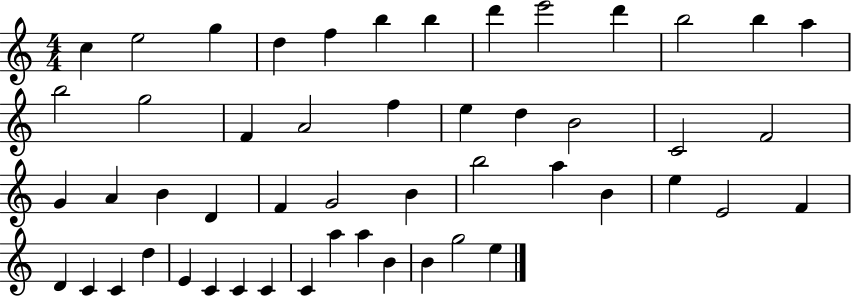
C5/q E5/h G5/q D5/q F5/q B5/q B5/q D6/q E6/h D6/q B5/h B5/q A5/q B5/h G5/h F4/q A4/h F5/q E5/q D5/q B4/h C4/h F4/h G4/q A4/q B4/q D4/q F4/q G4/h B4/q B5/h A5/q B4/q E5/q E4/h F4/q D4/q C4/q C4/q D5/q E4/q C4/q C4/q C4/q C4/q A5/q A5/q B4/q B4/q G5/h E5/q